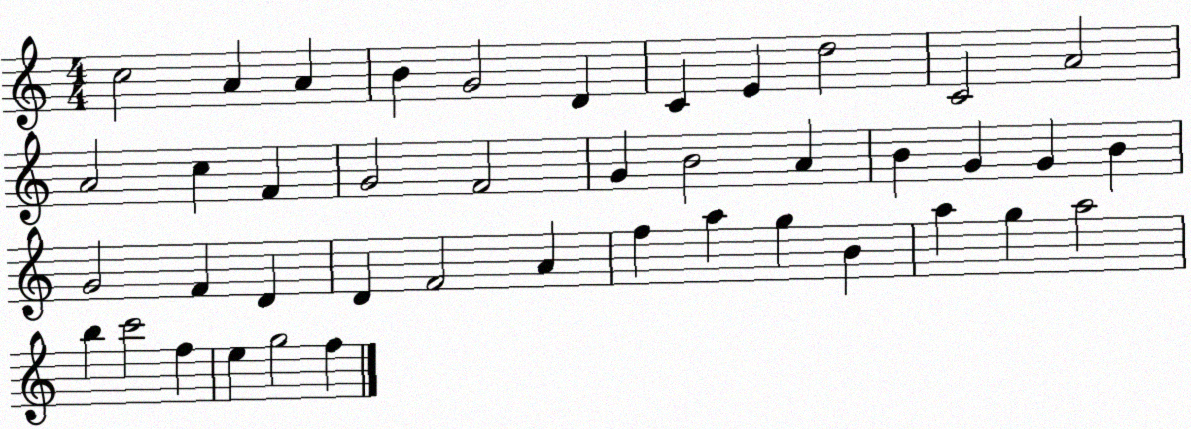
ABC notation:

X:1
T:
M:4/4
L:1/8
K:C
c4 A2 A2 | B2 G4 D2 | C2 E2 d4 | C4 A4 |
A4 c2 F2 | G4 F4 | G2 B4 A2 | B2 G2 G2 B2 |
G4 F2 D2 | D2 F4 A2 | f2 a2 g2 B2 | a2 g2 a4 |
b2 c'4 f2 | e2 g4 f2 |]